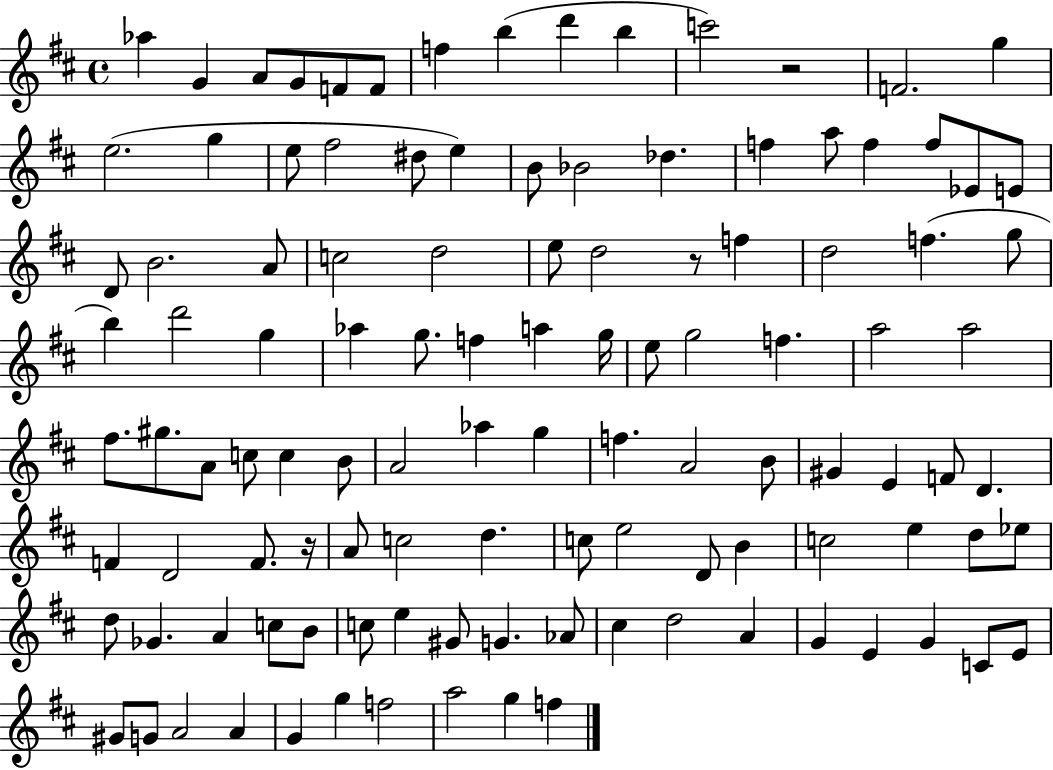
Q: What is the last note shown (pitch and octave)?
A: F5